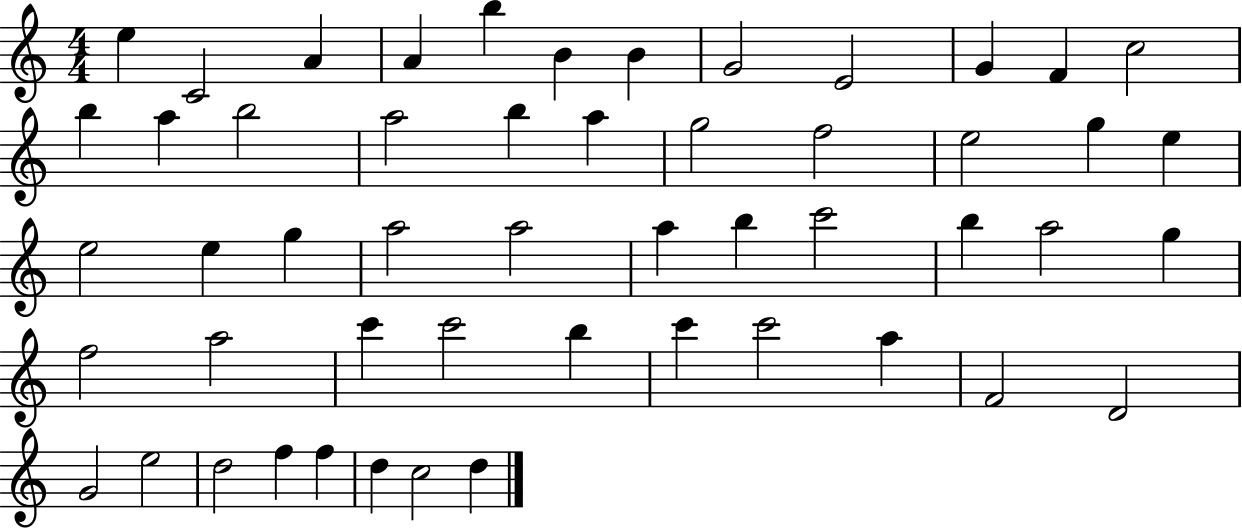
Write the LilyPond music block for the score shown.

{
  \clef treble
  \numericTimeSignature
  \time 4/4
  \key c \major
  e''4 c'2 a'4 | a'4 b''4 b'4 b'4 | g'2 e'2 | g'4 f'4 c''2 | \break b''4 a''4 b''2 | a''2 b''4 a''4 | g''2 f''2 | e''2 g''4 e''4 | \break e''2 e''4 g''4 | a''2 a''2 | a''4 b''4 c'''2 | b''4 a''2 g''4 | \break f''2 a''2 | c'''4 c'''2 b''4 | c'''4 c'''2 a''4 | f'2 d'2 | \break g'2 e''2 | d''2 f''4 f''4 | d''4 c''2 d''4 | \bar "|."
}